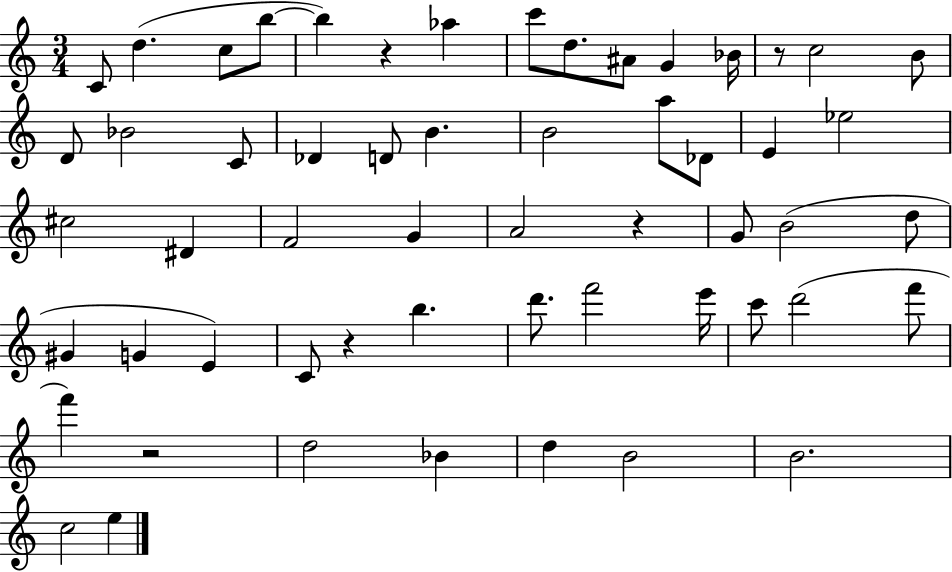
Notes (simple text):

C4/e D5/q. C5/e B5/e B5/q R/q Ab5/q C6/e D5/e. A#4/e G4/q Bb4/s R/e C5/h B4/e D4/e Bb4/h C4/e Db4/q D4/e B4/q. B4/h A5/e Db4/e E4/q Eb5/h C#5/h D#4/q F4/h G4/q A4/h R/q G4/e B4/h D5/e G#4/q G4/q E4/q C4/e R/q B5/q. D6/e. F6/h E6/s C6/e D6/h F6/e F6/q R/h D5/h Bb4/q D5/q B4/h B4/h. C5/h E5/q